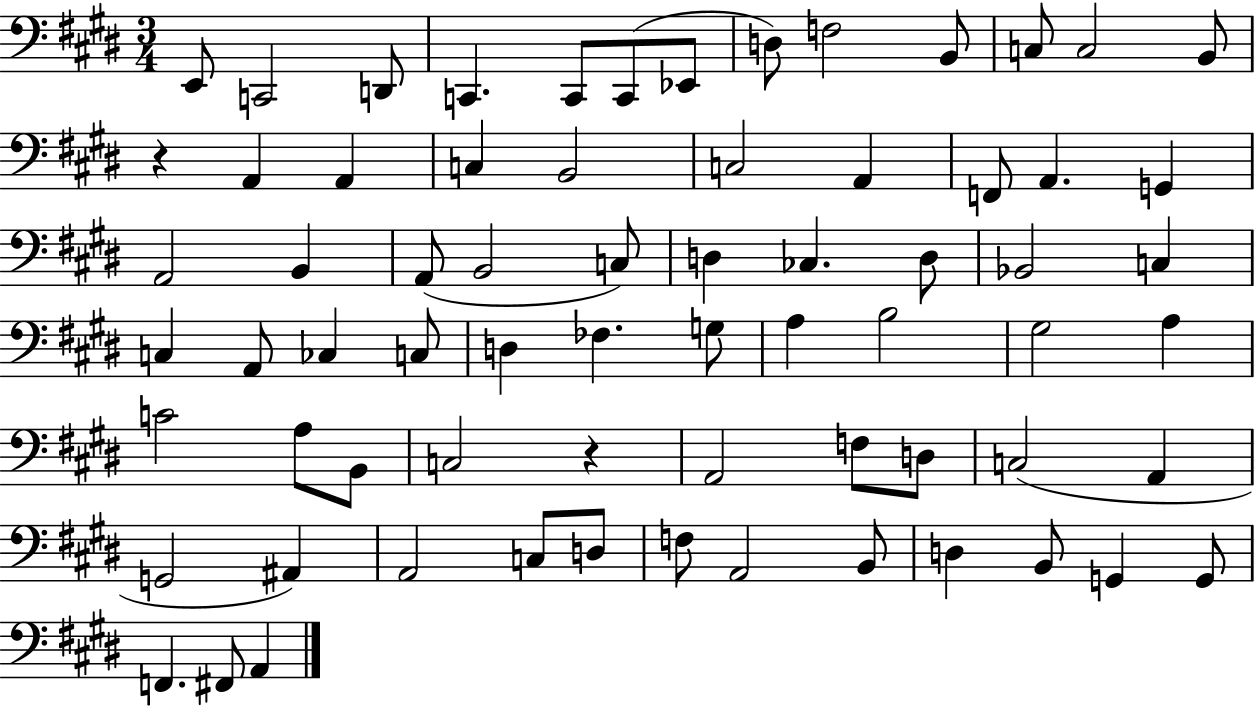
{
  \clef bass
  \numericTimeSignature
  \time 3/4
  \key e \major
  e,8 c,2 d,8 | c,4. c,8 c,8( ees,8 | d8) f2 b,8 | c8 c2 b,8 | \break r4 a,4 a,4 | c4 b,2 | c2 a,4 | f,8 a,4. g,4 | \break a,2 b,4 | a,8( b,2 c8) | d4 ces4. d8 | bes,2 c4 | \break c4 a,8 ces4 c8 | d4 fes4. g8 | a4 b2 | gis2 a4 | \break c'2 a8 b,8 | c2 r4 | a,2 f8 d8 | c2( a,4 | \break g,2 ais,4) | a,2 c8 d8 | f8 a,2 b,8 | d4 b,8 g,4 g,8 | \break f,4. fis,8 a,4 | \bar "|."
}